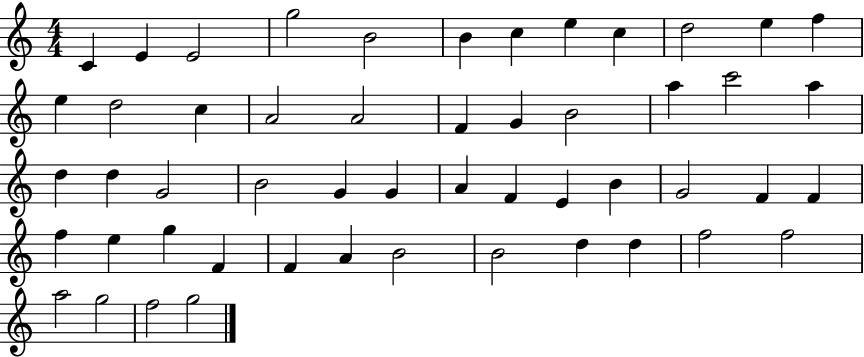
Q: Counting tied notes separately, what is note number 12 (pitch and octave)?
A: F5